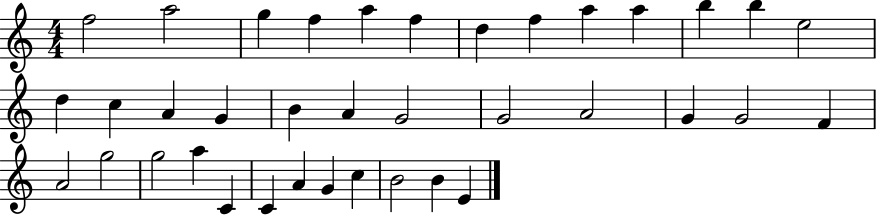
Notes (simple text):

F5/h A5/h G5/q F5/q A5/q F5/q D5/q F5/q A5/q A5/q B5/q B5/q E5/h D5/q C5/q A4/q G4/q B4/q A4/q G4/h G4/h A4/h G4/q G4/h F4/q A4/h G5/h G5/h A5/q C4/q C4/q A4/q G4/q C5/q B4/h B4/q E4/q